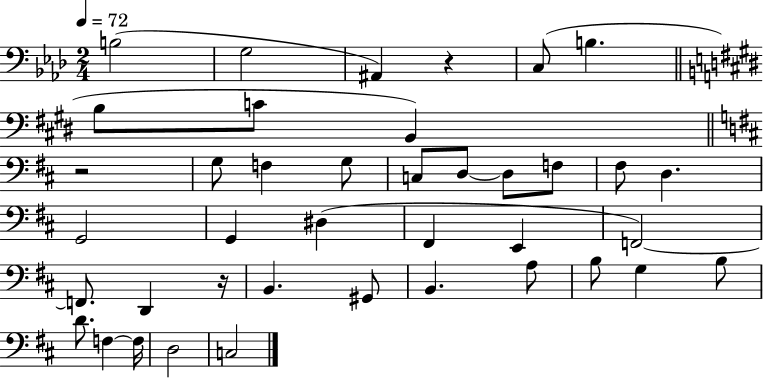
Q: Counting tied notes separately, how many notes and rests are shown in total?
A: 40